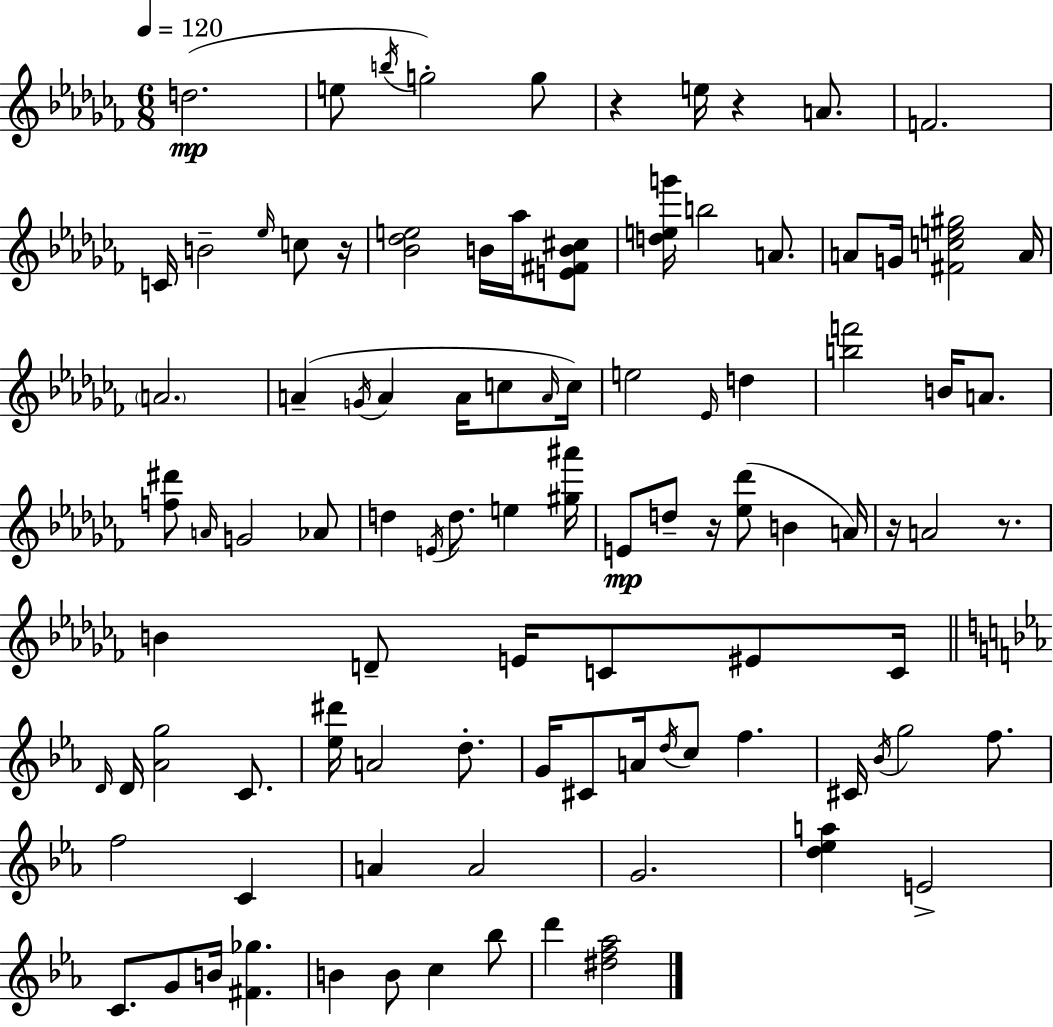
D5/h. E5/e {B5/s} G5/h G5/e R/q E5/s R/q A4/e. F4/h. C4/s B4/h {Eb5/s} C5/e R/s [Bb4,Db5,E5]/h B4/s Ab5/s [E4,F#4,B4,C#5]/e [D5,E5,G6]/s B5/h A4/e. A4/e G4/s [F#4,C5,E5,G#5]/h A4/s A4/h. A4/q {G4/s} A4/q A4/s C5/e {A4/s} C5/s E5/h {Eb4/s} D5/q [B5,F6]/h B4/s A4/e. [F5,D#6]/e {A4/s} G4/h Ab4/e D5/q {E4/s} D5/e. E5/q [G#5,A#6]/s E4/e D5/e R/s [Eb5,Db6]/e B4/q A4/s R/s A4/h R/e. B4/q D4/e E4/s C4/e E#4/e C4/s {D4/s} D4/s [Ab4,G5]/h C4/e. [Eb5,D#6]/s A4/h D5/e. G4/s C#4/e A4/s {D5/s} C5/e F5/q. C#4/s {Bb4/s} G5/h F5/e. F5/h C4/q A4/q A4/h G4/h. [D5,Eb5,A5]/q E4/h C4/e. G4/e B4/s [F#4,Gb5]/q. B4/q B4/e C5/q Bb5/e D6/q [D#5,F5,Ab5]/h